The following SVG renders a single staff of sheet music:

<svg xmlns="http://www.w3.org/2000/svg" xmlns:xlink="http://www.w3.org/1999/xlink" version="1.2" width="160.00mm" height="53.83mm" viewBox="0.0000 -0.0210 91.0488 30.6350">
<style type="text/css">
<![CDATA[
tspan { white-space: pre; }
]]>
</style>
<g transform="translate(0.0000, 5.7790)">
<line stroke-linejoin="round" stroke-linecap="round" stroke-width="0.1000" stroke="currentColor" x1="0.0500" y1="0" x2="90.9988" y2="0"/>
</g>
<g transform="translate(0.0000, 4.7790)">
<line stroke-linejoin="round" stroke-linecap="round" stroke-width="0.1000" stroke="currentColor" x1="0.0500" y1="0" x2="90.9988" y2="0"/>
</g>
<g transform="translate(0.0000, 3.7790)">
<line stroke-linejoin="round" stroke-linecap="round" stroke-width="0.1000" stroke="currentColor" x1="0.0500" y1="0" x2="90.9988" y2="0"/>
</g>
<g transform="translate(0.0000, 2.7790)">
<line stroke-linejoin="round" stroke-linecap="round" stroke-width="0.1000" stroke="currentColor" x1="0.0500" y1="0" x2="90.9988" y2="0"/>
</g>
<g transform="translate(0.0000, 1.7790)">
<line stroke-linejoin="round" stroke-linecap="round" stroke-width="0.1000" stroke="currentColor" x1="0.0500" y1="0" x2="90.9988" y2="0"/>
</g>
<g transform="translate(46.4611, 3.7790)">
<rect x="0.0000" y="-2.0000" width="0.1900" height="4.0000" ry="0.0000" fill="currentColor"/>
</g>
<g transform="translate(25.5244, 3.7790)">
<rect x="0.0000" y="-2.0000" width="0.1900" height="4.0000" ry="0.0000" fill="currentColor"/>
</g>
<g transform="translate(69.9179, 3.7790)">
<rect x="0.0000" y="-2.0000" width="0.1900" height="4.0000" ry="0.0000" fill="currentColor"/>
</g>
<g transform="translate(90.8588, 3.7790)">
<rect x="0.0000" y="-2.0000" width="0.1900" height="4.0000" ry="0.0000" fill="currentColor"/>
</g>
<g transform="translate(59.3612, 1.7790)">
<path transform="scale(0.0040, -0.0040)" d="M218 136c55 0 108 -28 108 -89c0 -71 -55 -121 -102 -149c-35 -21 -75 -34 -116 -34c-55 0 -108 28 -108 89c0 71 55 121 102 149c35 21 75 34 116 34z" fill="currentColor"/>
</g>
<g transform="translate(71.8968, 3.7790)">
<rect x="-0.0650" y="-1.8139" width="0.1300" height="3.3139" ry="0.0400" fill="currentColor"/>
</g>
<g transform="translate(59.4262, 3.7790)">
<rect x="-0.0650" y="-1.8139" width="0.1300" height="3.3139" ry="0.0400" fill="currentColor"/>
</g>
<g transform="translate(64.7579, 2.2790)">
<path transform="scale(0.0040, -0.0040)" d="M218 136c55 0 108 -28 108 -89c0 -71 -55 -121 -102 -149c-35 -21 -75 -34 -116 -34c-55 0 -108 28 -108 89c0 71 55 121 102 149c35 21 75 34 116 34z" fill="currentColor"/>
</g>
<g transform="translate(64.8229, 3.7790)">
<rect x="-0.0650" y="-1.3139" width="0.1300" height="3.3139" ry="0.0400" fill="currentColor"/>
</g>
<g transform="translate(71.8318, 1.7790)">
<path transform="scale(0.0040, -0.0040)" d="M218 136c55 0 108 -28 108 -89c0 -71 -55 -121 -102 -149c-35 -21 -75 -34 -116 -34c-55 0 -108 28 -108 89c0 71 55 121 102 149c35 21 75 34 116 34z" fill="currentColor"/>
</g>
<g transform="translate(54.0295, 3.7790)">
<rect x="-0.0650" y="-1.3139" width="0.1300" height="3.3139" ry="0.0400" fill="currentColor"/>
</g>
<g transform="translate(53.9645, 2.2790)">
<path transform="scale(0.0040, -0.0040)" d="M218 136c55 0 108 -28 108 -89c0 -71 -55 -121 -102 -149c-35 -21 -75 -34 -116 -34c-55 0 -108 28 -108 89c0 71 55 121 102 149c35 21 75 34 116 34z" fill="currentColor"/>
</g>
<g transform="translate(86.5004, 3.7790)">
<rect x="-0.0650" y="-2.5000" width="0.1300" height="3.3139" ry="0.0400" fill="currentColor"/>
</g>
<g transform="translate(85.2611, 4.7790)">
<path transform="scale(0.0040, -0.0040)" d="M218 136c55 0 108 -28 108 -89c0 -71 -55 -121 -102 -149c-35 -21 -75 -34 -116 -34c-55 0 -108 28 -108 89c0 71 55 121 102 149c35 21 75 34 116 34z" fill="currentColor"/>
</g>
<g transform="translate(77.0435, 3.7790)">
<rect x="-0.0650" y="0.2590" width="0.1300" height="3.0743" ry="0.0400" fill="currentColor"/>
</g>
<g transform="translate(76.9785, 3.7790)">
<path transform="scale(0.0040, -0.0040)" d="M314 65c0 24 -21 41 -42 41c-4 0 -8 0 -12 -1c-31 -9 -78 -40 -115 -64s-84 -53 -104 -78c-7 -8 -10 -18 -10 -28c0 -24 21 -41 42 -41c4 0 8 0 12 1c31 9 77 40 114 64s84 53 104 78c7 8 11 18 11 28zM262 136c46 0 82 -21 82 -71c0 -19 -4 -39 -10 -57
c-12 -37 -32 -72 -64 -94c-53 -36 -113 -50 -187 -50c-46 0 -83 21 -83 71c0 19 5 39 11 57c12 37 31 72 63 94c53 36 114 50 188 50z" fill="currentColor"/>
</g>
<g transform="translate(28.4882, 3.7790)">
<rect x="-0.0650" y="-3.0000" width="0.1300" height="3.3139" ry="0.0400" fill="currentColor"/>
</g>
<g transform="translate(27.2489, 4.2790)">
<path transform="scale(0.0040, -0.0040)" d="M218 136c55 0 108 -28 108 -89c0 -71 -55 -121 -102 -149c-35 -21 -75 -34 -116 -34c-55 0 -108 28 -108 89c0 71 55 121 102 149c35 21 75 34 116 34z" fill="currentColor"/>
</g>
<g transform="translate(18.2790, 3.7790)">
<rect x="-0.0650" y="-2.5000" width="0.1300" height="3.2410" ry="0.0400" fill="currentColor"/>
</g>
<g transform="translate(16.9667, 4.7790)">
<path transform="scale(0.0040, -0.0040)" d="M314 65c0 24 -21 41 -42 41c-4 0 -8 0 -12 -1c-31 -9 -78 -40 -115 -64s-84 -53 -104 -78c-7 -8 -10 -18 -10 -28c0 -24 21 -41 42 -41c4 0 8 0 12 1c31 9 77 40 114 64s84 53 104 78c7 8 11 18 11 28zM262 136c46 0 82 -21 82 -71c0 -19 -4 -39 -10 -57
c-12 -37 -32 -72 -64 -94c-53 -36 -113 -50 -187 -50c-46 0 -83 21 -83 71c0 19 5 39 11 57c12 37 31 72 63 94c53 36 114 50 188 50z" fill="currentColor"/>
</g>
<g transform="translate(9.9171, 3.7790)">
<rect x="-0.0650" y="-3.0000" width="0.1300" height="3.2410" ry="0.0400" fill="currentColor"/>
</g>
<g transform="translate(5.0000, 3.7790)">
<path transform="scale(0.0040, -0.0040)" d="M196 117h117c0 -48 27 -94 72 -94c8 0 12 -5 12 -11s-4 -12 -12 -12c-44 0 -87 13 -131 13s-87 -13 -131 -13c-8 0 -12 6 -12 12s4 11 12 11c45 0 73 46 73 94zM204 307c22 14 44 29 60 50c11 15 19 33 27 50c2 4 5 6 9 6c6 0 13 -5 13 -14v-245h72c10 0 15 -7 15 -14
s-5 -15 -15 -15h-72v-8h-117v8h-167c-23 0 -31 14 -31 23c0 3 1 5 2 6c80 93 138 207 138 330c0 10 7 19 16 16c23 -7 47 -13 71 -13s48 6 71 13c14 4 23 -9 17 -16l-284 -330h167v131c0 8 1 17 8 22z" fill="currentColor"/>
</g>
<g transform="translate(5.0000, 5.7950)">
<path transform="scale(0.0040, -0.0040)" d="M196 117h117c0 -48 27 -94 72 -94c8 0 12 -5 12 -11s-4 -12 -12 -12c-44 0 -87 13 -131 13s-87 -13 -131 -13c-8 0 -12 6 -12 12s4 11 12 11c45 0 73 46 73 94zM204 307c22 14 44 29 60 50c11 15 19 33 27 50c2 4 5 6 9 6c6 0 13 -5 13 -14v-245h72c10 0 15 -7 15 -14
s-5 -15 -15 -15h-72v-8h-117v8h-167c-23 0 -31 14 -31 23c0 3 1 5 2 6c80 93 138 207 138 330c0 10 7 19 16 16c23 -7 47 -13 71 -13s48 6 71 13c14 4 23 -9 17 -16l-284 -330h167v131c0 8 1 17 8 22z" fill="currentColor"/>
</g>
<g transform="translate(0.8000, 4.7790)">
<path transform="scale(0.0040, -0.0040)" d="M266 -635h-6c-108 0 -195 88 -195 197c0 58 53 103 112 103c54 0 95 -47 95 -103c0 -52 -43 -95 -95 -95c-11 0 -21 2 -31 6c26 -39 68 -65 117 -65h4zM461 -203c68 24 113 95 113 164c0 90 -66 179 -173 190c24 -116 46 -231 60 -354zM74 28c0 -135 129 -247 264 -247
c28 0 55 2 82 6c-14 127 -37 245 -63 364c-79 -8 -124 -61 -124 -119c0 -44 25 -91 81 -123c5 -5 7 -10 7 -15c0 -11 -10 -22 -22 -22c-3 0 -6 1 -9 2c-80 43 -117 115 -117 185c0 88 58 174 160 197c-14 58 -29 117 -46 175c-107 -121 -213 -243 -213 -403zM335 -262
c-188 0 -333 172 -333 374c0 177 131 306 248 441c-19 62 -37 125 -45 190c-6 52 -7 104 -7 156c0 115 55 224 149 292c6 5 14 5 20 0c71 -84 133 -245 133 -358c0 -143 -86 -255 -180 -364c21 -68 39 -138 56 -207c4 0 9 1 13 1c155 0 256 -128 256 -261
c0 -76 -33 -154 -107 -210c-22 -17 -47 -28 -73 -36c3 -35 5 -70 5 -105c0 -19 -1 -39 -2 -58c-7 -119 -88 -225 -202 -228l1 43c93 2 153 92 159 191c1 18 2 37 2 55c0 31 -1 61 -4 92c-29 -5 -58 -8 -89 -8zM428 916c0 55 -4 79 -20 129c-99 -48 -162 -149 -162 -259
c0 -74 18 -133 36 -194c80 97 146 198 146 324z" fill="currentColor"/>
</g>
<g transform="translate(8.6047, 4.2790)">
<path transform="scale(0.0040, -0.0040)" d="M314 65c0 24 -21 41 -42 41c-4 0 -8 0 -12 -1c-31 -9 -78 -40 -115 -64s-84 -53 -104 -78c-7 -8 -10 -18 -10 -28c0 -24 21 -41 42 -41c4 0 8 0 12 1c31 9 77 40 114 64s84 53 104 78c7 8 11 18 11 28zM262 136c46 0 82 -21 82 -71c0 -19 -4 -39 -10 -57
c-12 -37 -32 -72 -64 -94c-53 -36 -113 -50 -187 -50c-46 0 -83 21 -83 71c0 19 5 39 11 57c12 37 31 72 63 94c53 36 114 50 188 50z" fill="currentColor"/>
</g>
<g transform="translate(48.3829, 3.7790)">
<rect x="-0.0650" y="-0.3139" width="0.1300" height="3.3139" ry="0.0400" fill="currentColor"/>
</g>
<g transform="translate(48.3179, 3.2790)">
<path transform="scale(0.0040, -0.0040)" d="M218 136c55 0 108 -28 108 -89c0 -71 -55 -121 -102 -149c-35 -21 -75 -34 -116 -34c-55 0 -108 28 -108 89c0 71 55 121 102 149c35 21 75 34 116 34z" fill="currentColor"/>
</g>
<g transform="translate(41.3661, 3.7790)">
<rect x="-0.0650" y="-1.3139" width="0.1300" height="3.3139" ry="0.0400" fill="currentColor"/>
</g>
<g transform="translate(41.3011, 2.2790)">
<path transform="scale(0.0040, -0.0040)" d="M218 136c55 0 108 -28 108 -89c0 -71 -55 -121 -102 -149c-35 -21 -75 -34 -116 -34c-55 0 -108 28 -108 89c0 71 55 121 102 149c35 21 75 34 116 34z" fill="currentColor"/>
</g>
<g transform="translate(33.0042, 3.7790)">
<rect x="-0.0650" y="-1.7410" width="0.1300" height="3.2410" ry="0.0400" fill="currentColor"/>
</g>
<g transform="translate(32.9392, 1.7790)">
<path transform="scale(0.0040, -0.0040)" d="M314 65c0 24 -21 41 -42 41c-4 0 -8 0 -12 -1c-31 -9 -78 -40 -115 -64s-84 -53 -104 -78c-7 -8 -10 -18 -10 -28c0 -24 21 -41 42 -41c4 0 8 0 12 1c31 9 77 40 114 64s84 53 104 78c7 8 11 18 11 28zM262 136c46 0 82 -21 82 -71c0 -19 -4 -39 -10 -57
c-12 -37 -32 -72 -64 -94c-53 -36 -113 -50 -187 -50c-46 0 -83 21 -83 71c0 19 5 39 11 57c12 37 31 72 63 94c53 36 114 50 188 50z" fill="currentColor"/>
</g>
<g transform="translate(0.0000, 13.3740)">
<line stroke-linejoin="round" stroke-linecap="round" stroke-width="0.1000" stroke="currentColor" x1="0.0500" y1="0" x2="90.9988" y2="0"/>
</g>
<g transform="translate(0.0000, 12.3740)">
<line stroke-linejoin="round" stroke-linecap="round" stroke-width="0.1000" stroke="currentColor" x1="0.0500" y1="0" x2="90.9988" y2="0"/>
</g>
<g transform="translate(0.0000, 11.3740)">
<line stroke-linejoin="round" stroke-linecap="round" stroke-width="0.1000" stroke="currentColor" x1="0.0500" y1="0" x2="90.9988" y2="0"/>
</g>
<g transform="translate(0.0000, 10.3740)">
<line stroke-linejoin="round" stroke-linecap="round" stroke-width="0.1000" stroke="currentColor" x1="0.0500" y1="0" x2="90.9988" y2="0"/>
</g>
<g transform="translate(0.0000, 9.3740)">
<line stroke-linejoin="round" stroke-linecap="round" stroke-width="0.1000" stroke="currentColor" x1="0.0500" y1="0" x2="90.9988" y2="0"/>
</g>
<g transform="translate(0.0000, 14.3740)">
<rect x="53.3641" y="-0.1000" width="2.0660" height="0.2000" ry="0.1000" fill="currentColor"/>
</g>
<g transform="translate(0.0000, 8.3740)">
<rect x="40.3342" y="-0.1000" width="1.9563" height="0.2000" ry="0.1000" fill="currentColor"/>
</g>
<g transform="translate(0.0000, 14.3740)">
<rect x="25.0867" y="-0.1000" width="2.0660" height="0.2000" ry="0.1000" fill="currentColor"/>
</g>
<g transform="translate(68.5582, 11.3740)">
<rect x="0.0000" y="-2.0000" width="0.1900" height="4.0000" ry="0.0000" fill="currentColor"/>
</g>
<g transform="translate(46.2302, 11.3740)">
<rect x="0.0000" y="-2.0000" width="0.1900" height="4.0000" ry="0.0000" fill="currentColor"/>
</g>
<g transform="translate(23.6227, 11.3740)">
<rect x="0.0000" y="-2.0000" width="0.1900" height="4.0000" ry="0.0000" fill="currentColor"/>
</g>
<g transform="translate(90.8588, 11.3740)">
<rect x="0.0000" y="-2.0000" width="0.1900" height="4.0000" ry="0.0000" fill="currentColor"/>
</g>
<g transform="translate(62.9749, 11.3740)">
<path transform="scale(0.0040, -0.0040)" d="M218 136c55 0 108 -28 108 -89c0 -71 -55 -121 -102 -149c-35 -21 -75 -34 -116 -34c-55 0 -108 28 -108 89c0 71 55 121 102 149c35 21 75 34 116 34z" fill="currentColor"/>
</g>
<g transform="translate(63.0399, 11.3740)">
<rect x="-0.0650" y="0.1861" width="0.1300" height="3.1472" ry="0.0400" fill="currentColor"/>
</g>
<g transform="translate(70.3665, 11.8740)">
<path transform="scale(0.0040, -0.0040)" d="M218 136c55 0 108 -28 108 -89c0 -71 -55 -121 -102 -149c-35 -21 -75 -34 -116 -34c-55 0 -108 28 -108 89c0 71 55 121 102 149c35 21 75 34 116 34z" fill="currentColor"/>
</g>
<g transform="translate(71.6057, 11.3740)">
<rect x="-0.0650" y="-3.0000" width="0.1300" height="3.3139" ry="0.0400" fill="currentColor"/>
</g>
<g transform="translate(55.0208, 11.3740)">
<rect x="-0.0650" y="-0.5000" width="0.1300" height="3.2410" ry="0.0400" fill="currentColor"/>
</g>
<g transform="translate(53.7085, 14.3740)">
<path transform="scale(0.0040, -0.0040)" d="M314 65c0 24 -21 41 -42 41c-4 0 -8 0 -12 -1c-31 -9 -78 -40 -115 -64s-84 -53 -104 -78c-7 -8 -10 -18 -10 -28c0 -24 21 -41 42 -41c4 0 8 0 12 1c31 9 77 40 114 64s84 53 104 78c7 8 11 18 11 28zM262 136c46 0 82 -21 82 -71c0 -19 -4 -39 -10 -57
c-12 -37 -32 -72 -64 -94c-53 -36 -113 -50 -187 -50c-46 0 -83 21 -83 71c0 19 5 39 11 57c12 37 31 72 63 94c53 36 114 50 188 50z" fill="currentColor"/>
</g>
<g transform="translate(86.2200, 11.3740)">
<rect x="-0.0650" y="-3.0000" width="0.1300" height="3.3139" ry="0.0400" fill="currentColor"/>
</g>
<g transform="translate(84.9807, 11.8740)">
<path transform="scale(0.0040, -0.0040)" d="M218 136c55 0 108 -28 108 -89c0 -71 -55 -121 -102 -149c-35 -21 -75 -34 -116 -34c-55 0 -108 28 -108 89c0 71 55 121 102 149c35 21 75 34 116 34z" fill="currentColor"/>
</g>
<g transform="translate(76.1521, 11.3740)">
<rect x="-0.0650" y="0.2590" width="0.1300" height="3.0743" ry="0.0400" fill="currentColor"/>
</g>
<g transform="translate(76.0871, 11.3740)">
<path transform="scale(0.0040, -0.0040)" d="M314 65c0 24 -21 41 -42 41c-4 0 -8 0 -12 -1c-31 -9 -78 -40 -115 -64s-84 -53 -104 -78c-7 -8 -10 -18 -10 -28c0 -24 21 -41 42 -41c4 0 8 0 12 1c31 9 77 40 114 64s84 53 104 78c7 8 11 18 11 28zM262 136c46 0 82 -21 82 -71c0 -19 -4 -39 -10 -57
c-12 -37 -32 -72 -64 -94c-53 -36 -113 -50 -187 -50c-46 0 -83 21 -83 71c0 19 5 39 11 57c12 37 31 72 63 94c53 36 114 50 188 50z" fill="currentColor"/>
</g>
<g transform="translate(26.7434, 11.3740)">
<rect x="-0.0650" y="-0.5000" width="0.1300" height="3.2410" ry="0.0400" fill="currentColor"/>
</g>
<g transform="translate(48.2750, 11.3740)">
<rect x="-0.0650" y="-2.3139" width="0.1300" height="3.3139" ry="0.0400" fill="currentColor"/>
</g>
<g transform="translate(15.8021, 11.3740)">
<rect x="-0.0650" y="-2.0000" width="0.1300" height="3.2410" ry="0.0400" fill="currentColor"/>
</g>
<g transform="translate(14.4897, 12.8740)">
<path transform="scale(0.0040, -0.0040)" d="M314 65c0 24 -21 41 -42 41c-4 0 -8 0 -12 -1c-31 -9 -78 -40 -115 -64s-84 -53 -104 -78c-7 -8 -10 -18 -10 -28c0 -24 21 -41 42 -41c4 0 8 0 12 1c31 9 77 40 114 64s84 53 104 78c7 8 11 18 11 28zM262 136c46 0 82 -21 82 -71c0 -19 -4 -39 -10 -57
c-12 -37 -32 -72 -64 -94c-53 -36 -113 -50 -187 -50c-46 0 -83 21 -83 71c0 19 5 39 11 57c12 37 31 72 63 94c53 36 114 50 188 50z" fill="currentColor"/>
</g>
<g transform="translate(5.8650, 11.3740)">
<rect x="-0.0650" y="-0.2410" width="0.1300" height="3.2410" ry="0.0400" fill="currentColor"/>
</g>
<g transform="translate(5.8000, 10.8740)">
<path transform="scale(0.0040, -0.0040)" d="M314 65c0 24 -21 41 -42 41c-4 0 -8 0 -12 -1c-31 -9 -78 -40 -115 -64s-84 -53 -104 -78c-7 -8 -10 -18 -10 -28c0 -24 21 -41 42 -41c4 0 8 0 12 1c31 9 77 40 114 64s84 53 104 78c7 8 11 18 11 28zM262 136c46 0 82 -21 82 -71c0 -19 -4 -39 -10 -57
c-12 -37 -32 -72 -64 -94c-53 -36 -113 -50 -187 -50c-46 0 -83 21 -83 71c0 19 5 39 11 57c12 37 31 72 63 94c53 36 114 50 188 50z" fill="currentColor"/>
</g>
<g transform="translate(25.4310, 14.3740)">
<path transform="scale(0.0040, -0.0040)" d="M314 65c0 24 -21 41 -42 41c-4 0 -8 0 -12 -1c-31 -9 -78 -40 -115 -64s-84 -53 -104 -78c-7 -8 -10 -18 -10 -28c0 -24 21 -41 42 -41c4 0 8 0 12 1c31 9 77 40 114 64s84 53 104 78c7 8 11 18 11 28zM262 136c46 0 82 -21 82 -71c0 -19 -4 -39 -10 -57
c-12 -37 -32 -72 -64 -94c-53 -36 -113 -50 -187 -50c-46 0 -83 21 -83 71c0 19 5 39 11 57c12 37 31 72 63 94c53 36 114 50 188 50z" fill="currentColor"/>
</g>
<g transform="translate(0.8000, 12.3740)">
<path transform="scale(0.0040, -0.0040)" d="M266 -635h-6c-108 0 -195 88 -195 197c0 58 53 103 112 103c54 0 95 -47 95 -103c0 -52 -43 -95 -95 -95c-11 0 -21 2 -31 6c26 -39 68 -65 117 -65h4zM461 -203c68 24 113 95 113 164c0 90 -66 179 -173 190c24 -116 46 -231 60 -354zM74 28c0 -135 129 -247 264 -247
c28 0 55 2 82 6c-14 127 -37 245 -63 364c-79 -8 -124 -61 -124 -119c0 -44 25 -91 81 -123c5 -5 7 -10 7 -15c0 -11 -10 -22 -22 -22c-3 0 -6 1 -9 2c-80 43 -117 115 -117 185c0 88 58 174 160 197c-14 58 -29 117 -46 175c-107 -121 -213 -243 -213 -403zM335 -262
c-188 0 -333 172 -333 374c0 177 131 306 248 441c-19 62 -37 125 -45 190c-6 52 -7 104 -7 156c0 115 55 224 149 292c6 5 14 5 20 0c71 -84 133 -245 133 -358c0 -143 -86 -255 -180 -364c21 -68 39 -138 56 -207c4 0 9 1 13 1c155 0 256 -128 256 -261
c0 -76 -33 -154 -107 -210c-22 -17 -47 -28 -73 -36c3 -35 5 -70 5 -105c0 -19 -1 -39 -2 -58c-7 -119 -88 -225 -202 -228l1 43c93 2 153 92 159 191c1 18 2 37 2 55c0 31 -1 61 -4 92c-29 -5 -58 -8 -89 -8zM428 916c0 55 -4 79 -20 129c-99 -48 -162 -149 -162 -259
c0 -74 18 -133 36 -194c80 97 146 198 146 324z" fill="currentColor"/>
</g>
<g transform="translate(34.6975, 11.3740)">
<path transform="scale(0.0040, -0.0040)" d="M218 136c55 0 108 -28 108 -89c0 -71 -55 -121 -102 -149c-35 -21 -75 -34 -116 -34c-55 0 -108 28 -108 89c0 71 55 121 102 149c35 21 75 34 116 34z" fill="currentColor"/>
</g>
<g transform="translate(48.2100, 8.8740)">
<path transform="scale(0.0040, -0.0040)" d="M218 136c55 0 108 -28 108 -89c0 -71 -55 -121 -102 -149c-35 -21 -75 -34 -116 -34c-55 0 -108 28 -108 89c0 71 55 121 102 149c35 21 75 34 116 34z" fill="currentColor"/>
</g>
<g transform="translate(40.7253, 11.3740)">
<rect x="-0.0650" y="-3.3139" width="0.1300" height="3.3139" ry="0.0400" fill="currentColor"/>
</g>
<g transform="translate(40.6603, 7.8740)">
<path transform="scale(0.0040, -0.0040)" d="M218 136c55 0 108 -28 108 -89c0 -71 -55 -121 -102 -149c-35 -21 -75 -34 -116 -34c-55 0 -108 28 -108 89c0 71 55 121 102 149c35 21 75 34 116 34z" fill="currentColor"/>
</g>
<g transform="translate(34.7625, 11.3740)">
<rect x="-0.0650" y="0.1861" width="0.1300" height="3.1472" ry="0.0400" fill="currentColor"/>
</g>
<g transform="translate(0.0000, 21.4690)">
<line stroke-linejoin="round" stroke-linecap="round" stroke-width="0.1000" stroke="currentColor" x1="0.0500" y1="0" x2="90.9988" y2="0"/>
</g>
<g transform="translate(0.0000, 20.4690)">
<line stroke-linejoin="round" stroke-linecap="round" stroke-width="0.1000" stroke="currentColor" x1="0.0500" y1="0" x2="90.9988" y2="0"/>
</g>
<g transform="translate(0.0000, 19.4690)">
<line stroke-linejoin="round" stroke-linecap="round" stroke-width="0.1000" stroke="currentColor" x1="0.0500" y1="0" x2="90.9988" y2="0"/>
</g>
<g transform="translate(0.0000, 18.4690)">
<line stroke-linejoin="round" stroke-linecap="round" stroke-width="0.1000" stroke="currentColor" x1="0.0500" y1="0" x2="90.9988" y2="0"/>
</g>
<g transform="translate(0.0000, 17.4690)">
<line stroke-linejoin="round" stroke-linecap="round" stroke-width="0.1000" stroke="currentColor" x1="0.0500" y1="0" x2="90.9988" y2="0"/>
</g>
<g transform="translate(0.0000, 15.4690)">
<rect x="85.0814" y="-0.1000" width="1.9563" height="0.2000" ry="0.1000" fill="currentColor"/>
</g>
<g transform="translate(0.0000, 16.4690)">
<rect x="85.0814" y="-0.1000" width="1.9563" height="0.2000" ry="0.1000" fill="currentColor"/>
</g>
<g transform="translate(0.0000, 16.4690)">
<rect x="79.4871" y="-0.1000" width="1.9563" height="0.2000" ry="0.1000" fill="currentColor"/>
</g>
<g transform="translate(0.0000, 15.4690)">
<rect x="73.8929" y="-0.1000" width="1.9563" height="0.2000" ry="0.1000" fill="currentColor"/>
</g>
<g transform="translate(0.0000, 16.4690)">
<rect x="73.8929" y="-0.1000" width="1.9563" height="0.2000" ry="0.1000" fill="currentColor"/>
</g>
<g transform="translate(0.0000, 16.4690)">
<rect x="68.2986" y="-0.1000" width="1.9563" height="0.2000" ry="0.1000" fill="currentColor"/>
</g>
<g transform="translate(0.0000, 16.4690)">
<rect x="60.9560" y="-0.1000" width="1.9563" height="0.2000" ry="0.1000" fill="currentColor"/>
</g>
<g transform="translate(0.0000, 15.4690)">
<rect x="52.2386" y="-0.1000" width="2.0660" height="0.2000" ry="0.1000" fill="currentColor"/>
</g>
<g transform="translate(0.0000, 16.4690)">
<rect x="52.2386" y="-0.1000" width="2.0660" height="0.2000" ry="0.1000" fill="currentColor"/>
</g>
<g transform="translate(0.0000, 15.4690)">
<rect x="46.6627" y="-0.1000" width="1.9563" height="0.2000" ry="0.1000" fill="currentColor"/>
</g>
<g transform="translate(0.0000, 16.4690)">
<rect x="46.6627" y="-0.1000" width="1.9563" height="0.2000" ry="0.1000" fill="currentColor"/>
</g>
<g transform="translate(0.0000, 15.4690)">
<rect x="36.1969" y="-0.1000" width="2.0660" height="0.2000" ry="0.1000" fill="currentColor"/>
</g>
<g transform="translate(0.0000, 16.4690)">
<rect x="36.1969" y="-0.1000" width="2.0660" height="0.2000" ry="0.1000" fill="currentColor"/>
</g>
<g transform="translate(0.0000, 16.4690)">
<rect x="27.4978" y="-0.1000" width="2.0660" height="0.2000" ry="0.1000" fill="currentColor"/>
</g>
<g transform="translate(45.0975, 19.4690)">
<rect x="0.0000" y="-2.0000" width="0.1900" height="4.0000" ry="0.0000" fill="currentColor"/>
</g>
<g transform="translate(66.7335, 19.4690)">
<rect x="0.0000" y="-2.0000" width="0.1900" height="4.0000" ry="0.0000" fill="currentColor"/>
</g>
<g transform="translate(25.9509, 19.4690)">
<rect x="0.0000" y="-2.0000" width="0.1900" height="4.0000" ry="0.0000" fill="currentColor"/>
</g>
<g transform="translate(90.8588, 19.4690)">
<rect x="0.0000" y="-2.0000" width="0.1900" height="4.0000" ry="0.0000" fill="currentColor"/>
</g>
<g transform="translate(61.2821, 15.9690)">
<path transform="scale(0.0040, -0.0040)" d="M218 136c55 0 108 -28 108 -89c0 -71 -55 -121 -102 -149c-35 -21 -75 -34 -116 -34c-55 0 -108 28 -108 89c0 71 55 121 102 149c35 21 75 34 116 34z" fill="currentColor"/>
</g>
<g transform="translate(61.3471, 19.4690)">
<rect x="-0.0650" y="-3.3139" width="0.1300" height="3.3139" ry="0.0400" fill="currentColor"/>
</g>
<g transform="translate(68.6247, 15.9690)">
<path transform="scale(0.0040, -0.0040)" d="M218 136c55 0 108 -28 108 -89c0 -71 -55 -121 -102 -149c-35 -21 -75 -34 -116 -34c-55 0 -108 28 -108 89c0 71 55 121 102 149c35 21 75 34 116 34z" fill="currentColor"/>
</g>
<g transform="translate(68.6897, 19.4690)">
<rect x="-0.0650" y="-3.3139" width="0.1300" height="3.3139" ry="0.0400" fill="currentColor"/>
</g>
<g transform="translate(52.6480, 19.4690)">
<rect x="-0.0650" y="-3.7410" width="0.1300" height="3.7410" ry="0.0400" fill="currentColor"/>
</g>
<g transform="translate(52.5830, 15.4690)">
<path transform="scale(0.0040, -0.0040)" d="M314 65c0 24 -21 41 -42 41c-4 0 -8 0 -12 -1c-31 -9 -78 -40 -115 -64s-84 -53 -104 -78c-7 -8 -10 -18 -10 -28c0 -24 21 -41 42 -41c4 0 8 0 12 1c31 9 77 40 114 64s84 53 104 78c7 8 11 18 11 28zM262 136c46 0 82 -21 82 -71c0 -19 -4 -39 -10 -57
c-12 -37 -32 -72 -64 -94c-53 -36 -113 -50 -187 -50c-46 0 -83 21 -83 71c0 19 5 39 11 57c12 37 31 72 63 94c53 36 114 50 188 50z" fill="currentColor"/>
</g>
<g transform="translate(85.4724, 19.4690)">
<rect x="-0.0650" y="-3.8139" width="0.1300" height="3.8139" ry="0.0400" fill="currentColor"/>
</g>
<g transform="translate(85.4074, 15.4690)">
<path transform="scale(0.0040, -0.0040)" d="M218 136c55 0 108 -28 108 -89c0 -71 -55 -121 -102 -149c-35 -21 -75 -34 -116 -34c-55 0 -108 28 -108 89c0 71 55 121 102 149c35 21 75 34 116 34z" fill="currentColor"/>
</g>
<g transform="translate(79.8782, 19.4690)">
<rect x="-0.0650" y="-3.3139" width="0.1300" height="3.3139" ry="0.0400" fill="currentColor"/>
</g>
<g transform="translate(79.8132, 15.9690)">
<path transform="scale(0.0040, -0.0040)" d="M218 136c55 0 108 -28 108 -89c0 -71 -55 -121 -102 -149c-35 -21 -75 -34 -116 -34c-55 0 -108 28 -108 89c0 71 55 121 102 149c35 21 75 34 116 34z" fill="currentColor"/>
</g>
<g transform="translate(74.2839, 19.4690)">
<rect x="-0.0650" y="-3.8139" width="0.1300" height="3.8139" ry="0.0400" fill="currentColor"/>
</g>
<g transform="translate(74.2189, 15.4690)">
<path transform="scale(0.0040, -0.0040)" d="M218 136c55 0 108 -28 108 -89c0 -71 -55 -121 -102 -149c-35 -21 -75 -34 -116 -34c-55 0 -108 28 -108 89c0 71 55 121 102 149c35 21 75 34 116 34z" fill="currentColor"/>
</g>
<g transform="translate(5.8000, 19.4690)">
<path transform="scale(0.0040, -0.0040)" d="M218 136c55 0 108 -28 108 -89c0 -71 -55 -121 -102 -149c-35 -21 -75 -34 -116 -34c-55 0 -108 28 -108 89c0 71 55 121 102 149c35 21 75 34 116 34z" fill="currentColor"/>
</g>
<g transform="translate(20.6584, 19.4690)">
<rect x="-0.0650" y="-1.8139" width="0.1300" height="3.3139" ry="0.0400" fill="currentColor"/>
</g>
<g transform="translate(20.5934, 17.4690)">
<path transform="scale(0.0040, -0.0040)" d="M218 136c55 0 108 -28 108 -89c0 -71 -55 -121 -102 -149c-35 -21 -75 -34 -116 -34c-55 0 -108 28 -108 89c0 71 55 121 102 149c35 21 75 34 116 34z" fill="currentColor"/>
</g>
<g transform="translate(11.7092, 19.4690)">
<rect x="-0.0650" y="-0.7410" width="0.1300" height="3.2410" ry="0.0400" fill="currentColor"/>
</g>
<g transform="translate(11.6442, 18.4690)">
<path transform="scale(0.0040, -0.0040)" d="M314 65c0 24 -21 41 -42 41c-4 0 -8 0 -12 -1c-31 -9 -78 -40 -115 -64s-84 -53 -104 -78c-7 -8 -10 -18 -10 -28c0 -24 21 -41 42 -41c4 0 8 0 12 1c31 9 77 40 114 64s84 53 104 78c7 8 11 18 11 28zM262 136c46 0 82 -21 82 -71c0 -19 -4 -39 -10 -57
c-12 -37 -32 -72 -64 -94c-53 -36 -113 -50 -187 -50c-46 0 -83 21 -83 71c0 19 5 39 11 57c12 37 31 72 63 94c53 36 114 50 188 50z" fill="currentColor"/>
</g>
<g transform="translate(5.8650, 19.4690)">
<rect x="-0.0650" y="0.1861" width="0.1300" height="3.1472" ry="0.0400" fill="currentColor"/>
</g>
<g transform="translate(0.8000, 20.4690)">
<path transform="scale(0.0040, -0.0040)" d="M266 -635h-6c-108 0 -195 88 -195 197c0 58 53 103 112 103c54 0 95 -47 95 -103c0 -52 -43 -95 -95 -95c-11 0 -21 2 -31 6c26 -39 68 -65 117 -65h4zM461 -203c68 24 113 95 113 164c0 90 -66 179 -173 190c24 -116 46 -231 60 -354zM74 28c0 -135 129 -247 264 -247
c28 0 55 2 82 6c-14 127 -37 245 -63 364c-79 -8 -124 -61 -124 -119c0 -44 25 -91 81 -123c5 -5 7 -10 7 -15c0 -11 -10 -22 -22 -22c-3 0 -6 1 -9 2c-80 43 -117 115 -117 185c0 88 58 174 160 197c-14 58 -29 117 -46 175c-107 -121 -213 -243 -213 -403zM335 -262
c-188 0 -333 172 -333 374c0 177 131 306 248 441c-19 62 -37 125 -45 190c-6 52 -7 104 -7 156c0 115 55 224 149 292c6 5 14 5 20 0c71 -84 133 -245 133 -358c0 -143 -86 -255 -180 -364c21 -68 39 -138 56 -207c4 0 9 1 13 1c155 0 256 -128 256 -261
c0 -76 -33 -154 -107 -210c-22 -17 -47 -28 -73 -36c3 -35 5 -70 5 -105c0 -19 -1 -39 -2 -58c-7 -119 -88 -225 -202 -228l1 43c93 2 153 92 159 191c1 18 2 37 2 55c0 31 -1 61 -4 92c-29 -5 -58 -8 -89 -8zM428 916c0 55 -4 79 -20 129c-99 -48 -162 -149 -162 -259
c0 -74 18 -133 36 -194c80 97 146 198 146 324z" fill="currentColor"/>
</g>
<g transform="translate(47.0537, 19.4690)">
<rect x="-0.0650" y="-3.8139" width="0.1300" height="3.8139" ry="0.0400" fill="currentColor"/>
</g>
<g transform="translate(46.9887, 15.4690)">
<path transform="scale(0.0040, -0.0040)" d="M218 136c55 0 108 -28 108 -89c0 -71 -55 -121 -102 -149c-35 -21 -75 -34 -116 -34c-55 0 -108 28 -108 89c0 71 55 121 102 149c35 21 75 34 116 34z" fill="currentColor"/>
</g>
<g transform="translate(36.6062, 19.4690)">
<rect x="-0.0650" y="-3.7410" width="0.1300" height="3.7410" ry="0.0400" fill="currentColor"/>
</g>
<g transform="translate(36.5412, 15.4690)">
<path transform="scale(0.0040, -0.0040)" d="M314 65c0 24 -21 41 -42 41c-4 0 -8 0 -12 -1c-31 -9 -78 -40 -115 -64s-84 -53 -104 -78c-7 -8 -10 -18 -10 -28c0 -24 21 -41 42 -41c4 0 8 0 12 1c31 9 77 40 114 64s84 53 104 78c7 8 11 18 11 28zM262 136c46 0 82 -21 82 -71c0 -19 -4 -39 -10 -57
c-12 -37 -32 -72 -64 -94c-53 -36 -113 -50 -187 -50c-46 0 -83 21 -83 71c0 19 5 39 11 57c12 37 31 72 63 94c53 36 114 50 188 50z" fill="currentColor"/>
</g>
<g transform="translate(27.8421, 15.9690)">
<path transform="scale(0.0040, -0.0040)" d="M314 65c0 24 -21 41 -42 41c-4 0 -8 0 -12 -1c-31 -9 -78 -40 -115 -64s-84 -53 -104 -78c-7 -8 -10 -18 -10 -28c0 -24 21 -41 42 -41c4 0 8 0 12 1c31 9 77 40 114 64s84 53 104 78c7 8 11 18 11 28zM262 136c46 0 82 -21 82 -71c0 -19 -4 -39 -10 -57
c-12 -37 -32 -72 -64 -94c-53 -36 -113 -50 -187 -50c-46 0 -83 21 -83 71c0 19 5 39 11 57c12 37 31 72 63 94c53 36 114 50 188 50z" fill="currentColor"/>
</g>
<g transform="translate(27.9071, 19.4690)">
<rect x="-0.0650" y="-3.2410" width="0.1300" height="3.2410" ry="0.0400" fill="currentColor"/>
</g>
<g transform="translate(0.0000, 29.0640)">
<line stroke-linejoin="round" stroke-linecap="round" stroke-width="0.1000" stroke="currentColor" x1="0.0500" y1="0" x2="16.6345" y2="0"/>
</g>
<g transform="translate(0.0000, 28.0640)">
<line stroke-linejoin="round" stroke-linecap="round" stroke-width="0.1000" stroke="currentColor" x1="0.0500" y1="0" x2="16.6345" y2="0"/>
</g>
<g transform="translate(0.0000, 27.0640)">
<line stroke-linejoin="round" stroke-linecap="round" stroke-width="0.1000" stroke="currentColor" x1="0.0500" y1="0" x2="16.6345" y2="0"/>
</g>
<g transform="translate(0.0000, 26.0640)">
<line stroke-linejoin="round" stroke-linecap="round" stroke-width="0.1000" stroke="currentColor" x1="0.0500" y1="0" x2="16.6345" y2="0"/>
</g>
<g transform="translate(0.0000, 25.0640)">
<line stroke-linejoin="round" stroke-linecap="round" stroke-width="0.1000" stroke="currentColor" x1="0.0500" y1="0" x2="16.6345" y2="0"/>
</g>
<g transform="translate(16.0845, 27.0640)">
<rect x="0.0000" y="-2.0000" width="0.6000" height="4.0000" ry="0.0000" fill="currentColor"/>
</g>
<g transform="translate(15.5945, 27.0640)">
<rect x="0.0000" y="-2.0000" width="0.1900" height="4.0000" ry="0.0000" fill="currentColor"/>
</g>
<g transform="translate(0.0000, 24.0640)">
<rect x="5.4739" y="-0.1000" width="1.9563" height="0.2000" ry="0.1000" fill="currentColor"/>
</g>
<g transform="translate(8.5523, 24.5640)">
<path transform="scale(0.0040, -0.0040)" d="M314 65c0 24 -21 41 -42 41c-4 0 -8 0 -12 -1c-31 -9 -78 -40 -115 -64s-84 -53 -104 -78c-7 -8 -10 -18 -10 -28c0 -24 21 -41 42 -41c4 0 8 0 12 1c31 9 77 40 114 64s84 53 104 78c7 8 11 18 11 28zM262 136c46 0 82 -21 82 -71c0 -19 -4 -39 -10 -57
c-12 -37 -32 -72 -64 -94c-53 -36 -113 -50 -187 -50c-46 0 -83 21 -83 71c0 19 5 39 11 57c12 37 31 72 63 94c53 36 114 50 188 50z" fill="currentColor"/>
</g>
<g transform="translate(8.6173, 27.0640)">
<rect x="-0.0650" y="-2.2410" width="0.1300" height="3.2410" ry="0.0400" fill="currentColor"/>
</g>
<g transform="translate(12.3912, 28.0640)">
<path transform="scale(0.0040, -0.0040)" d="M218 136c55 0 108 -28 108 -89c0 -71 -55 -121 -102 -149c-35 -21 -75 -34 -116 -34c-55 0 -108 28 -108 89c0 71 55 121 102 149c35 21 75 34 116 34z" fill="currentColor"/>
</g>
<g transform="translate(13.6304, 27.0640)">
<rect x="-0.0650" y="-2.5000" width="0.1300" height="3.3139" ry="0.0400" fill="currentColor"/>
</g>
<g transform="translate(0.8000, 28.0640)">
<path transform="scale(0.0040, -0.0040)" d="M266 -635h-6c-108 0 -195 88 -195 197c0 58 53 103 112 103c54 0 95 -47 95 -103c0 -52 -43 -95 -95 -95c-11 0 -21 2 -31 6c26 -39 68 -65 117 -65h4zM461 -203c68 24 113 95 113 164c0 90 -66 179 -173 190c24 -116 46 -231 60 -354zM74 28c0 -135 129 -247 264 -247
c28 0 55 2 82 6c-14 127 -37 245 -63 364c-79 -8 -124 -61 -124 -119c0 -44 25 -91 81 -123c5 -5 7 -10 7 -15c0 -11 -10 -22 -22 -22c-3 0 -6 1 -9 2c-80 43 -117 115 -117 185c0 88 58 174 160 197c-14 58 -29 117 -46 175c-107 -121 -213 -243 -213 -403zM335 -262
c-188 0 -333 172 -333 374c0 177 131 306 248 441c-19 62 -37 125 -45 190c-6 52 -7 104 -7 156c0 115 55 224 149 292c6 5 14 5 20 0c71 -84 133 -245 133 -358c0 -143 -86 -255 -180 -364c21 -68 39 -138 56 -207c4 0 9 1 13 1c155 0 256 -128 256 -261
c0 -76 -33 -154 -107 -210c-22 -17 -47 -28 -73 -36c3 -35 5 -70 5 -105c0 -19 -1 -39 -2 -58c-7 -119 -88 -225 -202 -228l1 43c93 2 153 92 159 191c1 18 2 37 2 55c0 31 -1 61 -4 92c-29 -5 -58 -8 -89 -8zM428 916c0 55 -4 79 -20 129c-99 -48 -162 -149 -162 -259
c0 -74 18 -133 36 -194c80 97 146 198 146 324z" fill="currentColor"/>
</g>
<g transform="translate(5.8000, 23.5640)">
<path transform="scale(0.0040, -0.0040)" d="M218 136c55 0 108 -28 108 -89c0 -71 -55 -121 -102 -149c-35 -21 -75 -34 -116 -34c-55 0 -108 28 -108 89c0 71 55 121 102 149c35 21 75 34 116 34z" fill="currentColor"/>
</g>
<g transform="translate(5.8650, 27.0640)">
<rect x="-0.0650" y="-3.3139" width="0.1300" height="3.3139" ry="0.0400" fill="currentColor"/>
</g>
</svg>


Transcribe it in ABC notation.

X:1
T:
M:4/4
L:1/8
K:C
A4 G4 | A2 f4 e2 | c2 e2 f2 e2 | f2 B4 G2 |
c4 F4 | C4 B2 b2 | g2 C4 B2 | A2 B4 A2 |
B2 d4 f2 | b4 c'4 | c'2 c'4 b2 | b2 c'2 b2 c'2 |
b2 g4 G2 |]